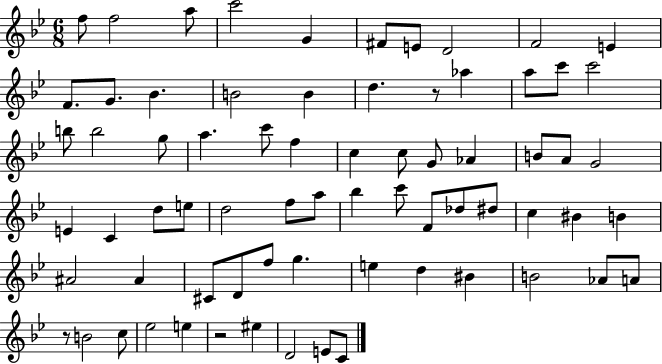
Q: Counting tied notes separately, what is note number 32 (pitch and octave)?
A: A4